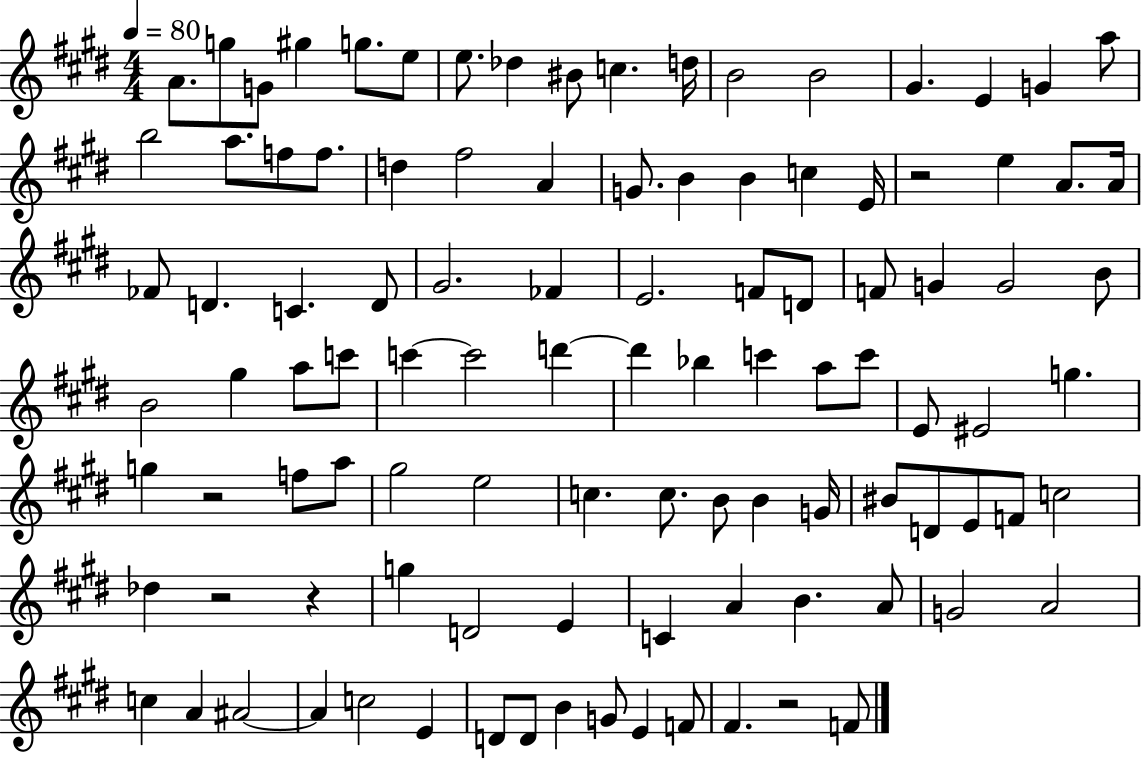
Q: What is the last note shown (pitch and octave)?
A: F4